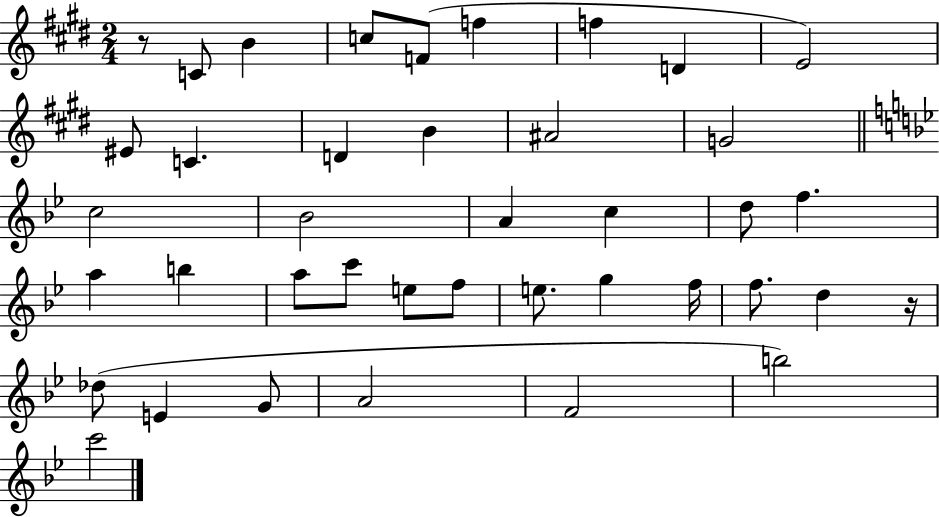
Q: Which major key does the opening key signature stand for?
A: E major